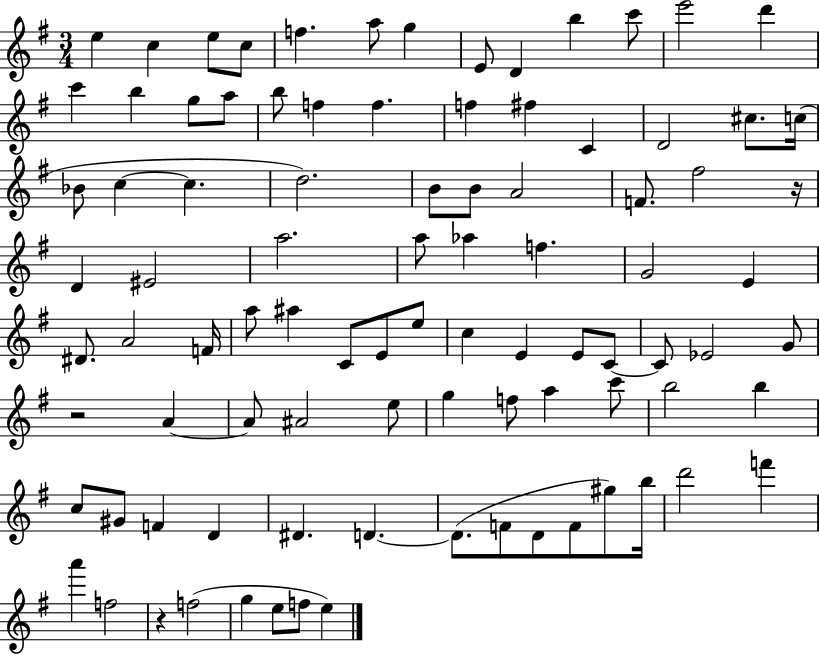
E5/q C5/q E5/e C5/e F5/q. A5/e G5/q E4/e D4/q B5/q C6/e E6/h D6/q C6/q B5/q G5/e A5/e B5/e F5/q F5/q. F5/q F#5/q C4/q D4/h C#5/e. C5/s Bb4/e C5/q C5/q. D5/h. B4/e B4/e A4/h F4/e. F#5/h R/s D4/q E#4/h A5/h. A5/e Ab5/q F5/q. G4/h E4/q D#4/e. A4/h F4/s A5/e A#5/q C4/e E4/e E5/e C5/q E4/q E4/e C4/e C4/e Eb4/h G4/e R/h A4/q A4/e A#4/h E5/e G5/q F5/e A5/q C6/e B5/h B5/q C5/e G#4/e F4/q D4/q D#4/q. D4/q. D4/e. F4/e D4/e F4/e G#5/e B5/s D6/h F6/q A6/q F5/h R/q F5/h G5/q E5/e F5/e E5/q